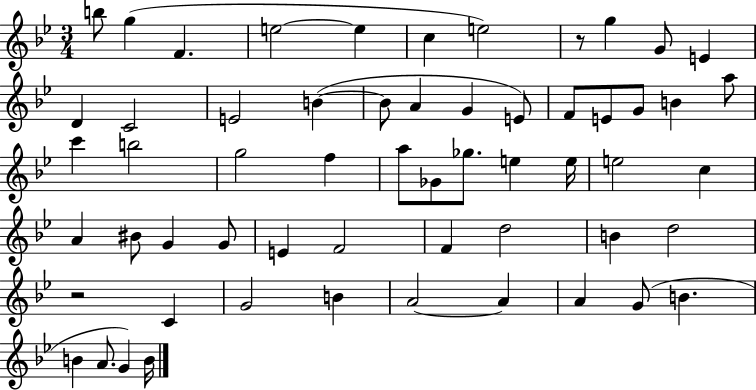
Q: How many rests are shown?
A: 2